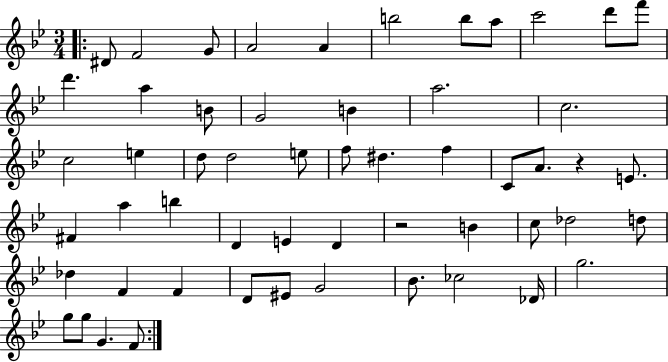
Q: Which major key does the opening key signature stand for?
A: Bb major